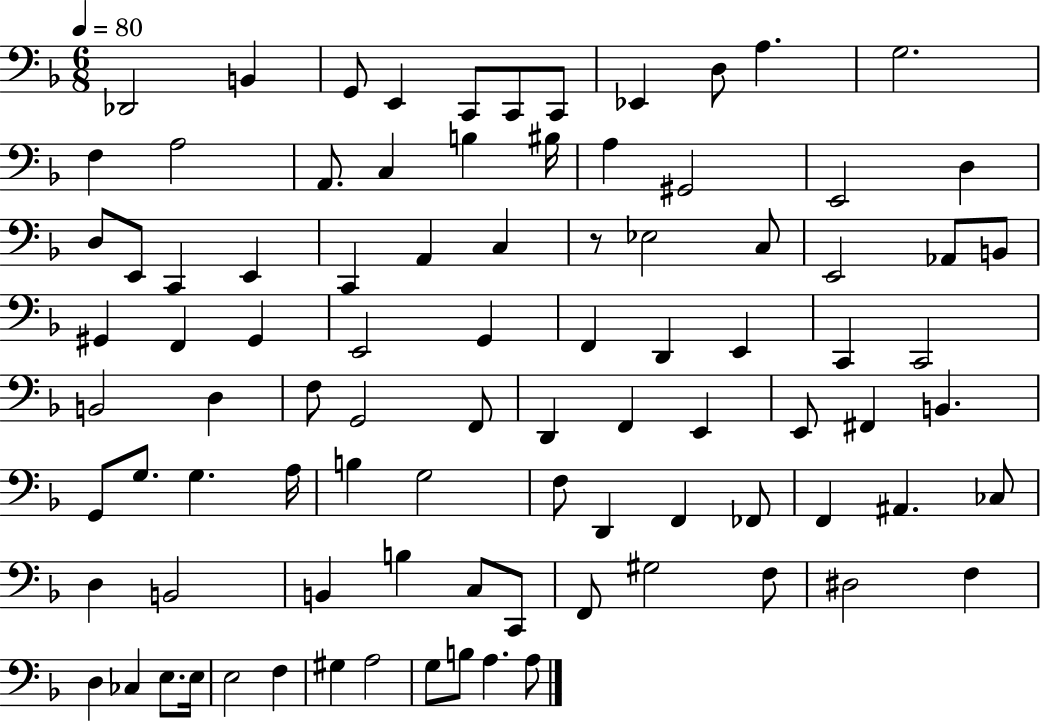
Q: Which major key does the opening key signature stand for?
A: F major